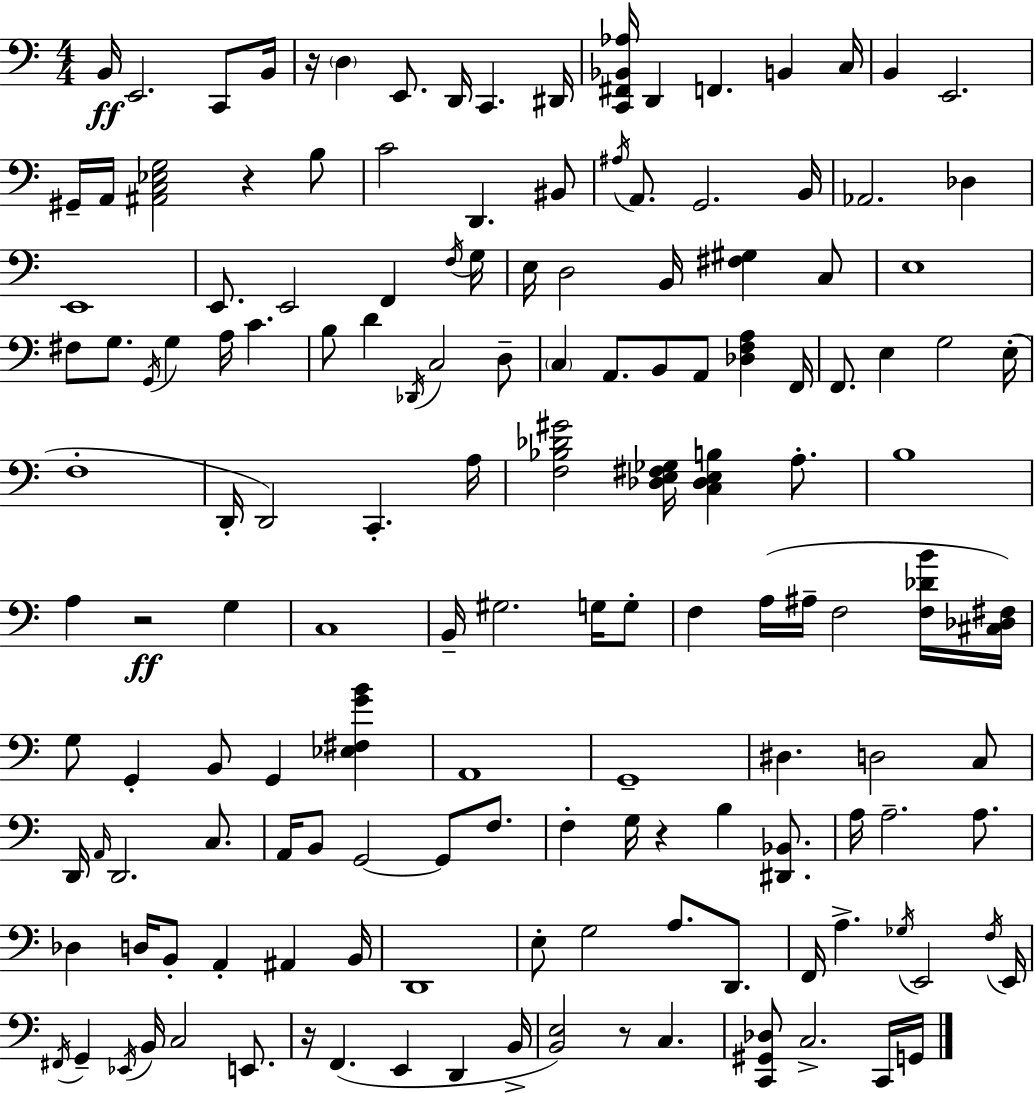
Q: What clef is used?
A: bass